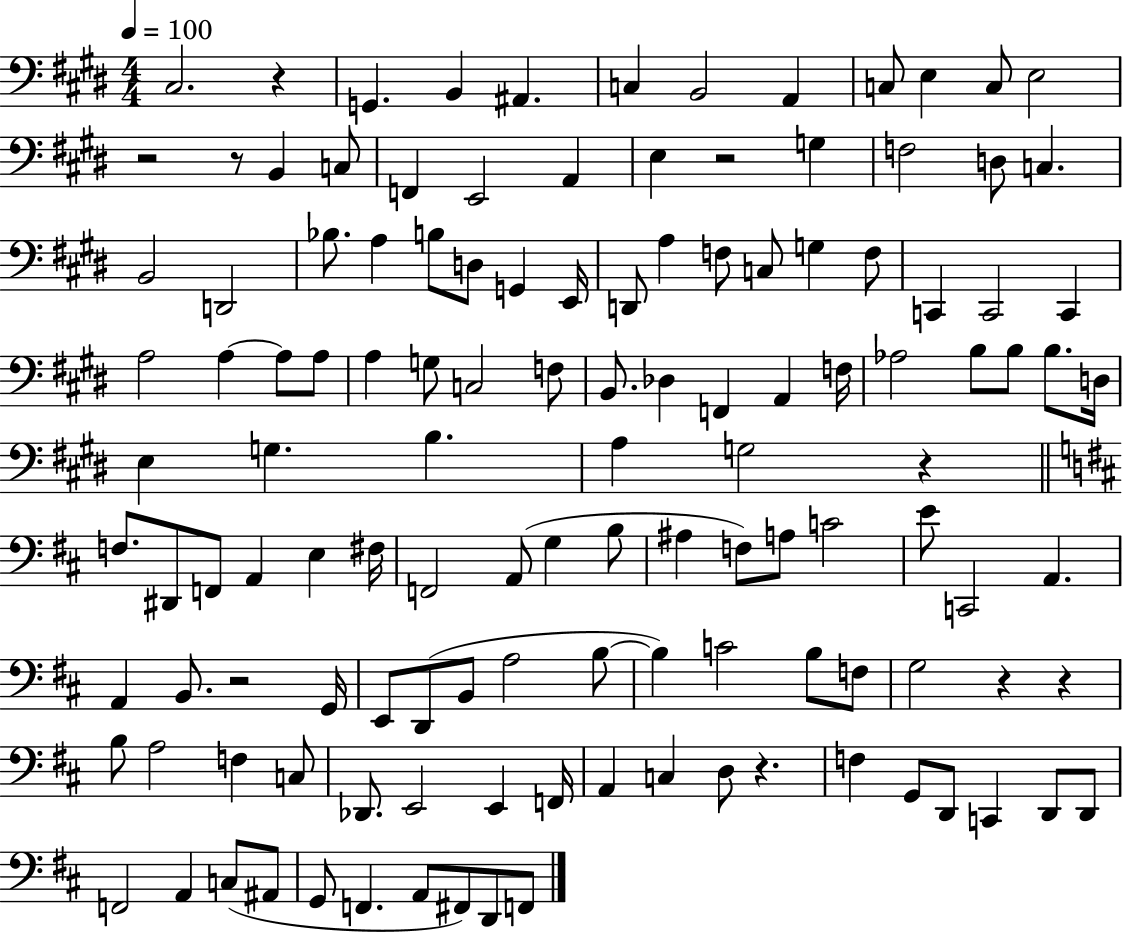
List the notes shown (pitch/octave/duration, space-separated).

C#3/h. R/q G2/q. B2/q A#2/q. C3/q B2/h A2/q C3/e E3/q C3/e E3/h R/h R/e B2/q C3/e F2/q E2/h A2/q E3/q R/h G3/q F3/h D3/e C3/q. B2/h D2/h Bb3/e. A3/q B3/e D3/e G2/q E2/s D2/e A3/q F3/e C3/e G3/q F3/e C2/q C2/h C2/q A3/h A3/q A3/e A3/e A3/q G3/e C3/h F3/e B2/e. Db3/q F2/q A2/q F3/s Ab3/h B3/e B3/e B3/e. D3/s E3/q G3/q. B3/q. A3/q G3/h R/q F3/e. D#2/e F2/e A2/q E3/q F#3/s F2/h A2/e G3/q B3/e A#3/q F3/e A3/e C4/h E4/e C2/h A2/q. A2/q B2/e. R/h G2/s E2/e D2/e B2/e A3/h B3/e B3/q C4/h B3/e F3/e G3/h R/q R/q B3/e A3/h F3/q C3/e Db2/e. E2/h E2/q F2/s A2/q C3/q D3/e R/q. F3/q G2/e D2/e C2/q D2/e D2/e F2/h A2/q C3/e A#2/e G2/e F2/q. A2/e F#2/e D2/e F2/e